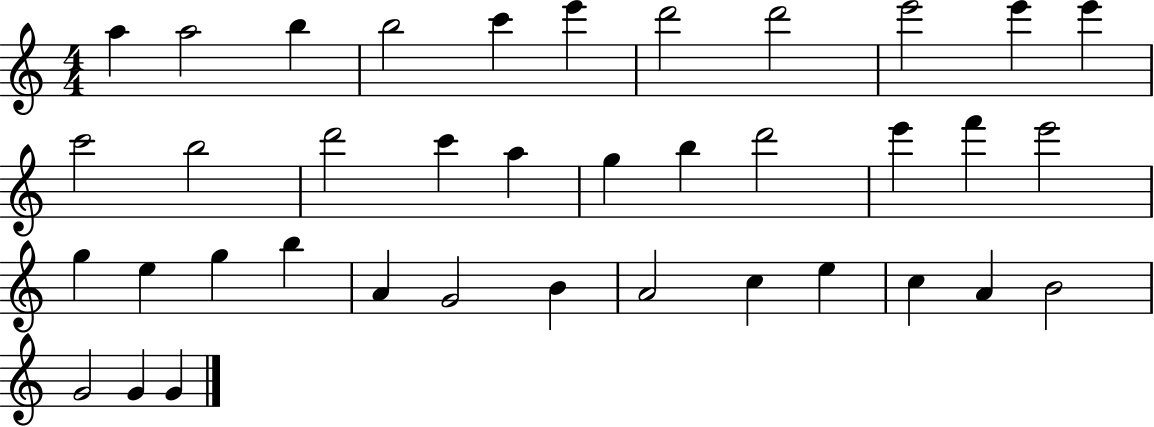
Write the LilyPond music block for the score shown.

{
  \clef treble
  \numericTimeSignature
  \time 4/4
  \key c \major
  a''4 a''2 b''4 | b''2 c'''4 e'''4 | d'''2 d'''2 | e'''2 e'''4 e'''4 | \break c'''2 b''2 | d'''2 c'''4 a''4 | g''4 b''4 d'''2 | e'''4 f'''4 e'''2 | \break g''4 e''4 g''4 b''4 | a'4 g'2 b'4 | a'2 c''4 e''4 | c''4 a'4 b'2 | \break g'2 g'4 g'4 | \bar "|."
}